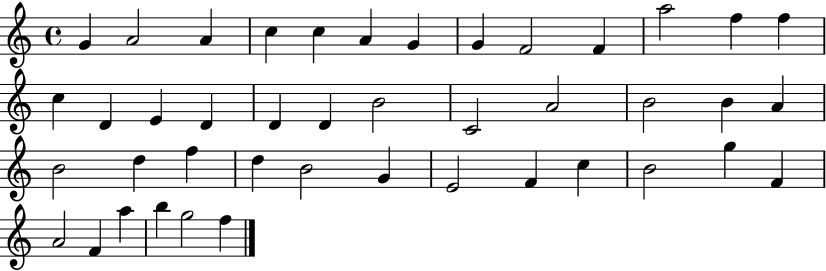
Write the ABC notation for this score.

X:1
T:
M:C
L:1/8
K:C
G2 A4 A2 | c2 c2 A2 G2 | G2 F4 F2 | a4 f2 f2 |
c2 D2 E2 D2 | D2 D2 B4 | C4 A4 | B4 B2 A2 |
B4 d2 f2 | d2 B4 G2 | E4 F2 c2 | B4 g2 F2 |
A4 F2 a2 | b2 g4 f2 |]